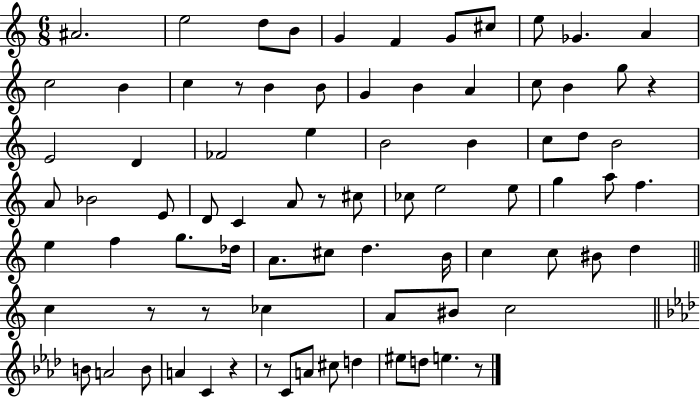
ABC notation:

X:1
T:
M:6/8
L:1/8
K:C
^A6 | e4 d B | G2 F2 G ^c | e _G3 A2 |
c4 B2 | c2 z B2 B | G2 B2 A2 | c B2 g z2 |
E4 D2 | _F4 e2 | B4 B2 | c d B4 |
A _B4 E | D C2 A z ^c | _c e4 e | g2 a f3 |
e2 f2 g3/2 _d/2 | A3/2 ^c d3 B/2 | c2 c ^B d2 ||
K:Am
c2 z z _c2 | A ^B c4 ||
K:Ab
=B =A4 =B | =A2 C2 z2 | z C =A ^c =d2 | ^e =d =e3 z |]